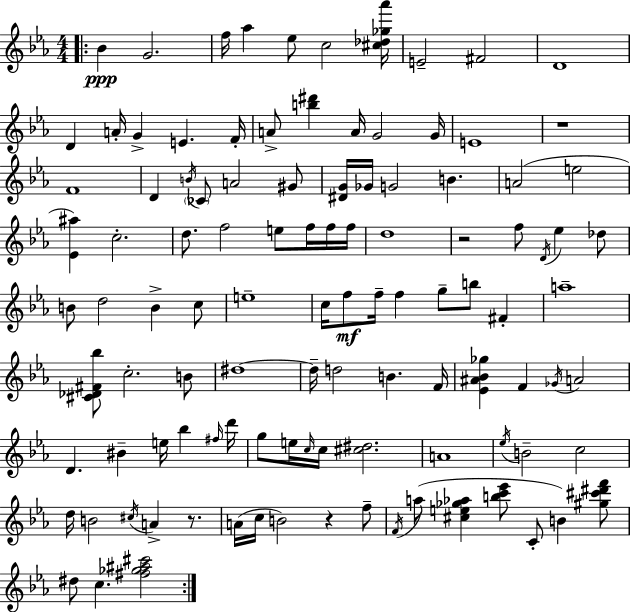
X:1
T:
M:4/4
L:1/8
K:Cm
|: !ppp!B2 G6 | f/2 a2 e c4 [^c_d_ga']/2 | !tenuto!=E4 ^F4 | D8 |
D2 .=A/2 !accent!G2 =E3 .F/2 | !accent!=A [=b^d']2 =A/2 G4 G/2 | =E8 | z8 |
F8 | D2 {/=B/2} _C =A4 ^G | [^DG]/2 _G/2 =G4 =B3 | (=A4 =e4 |
[E^a]2) .c6 | d3/2 f4 =e f/2 f/2 f/2 | d8 | z4 f {/D/2} e2 _d |
=B d4 !accent!=B2 c | !tenuto!=e8 | c/2 !mf!f !tenuto!f/2 f2 !tenuto!g =b .^F2 | !tenuto!=a8 |
[^C_D^Fb] .=c6 =B | ^d8- | !tenuto!^d/2 =d4 =B3 F/2 | [E^AB_g]2 F2 {/_G/2} =A4 |
D3 !tenuto!^B2 =e/2 _b2 {^f/2} d'/2 | g =e/2 {c/2} c/2 [^c^d]6 | =A8 | {/e/2} !tenuto!=B4 c4 |
d/2 =B4 {/^c/2} !accent!=A2 z3/2 | (=A/2 c/2 =B4) z2 !tenuto!f | {/F/2} (=a [^c=e_g_a]2 [=b=c'_e'] .=C =B2) [^g^c'^d'f'] | ^d c3 [^f_g^a^c']4 :|